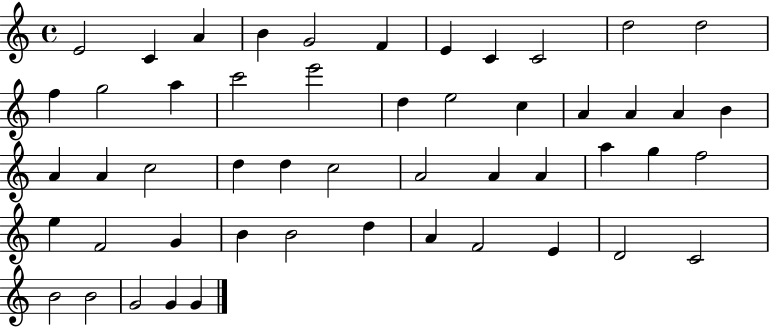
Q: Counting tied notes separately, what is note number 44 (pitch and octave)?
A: E4